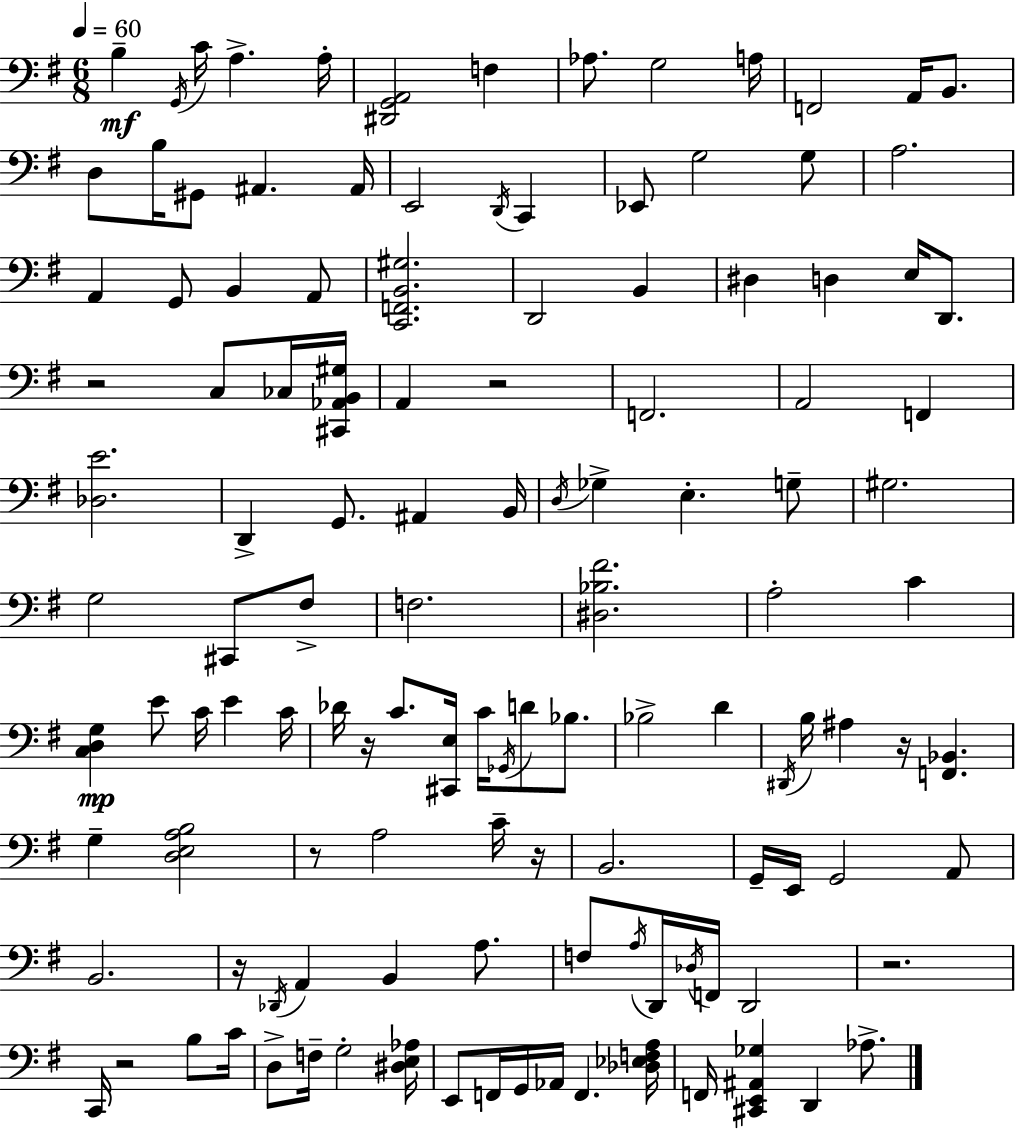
B3/q {G2/s} C4/s A3/q. A3/s [D#2,G2,A2]/h F3/q Ab3/e. G3/h A3/s F2/h A2/s B2/e. D3/e B3/s G#2/e A#2/q. A#2/s E2/h {D2/s} C2/q Eb2/e G3/h G3/e A3/h. A2/q G2/e B2/q A2/e [C2,F2,B2,G#3]/h. D2/h B2/q D#3/q D3/q E3/s D2/e. R/h C3/e Cb3/s [C#2,Ab2,B2,G#3]/s A2/q R/h F2/h. A2/h F2/q [Db3,E4]/h. D2/q G2/e. A#2/q B2/s {D3/s} Gb3/q E3/q. G3/e G#3/h. G3/h C#2/e F#3/e F3/h. [D#3,Bb3,F#4]/h. A3/h C4/q [C3,D3,G3]/q E4/e C4/s E4/q C4/s Db4/s R/s C4/e. [C#2,E3]/s C4/s {Gb2/s} D4/e Bb3/e. Bb3/h D4/q {D#2/s} B3/s A#3/q R/s [F2,Bb2]/q. G3/q [D3,E3,A3,B3]/h R/e A3/h C4/s R/s B2/h. G2/s E2/s G2/h A2/e B2/h. R/s {Db2/s} A2/q B2/q A3/e. F3/e {A3/s} D2/s {Db3/s} F2/s D2/h R/h. C2/s R/h B3/e C4/s D3/e F3/s G3/h [D#3,E3,Ab3]/s E2/e F2/s G2/s Ab2/s F2/q. [Db3,Eb3,F3,A3]/s F2/s [C#2,E2,A#2,Gb3]/q D2/q Ab3/e.